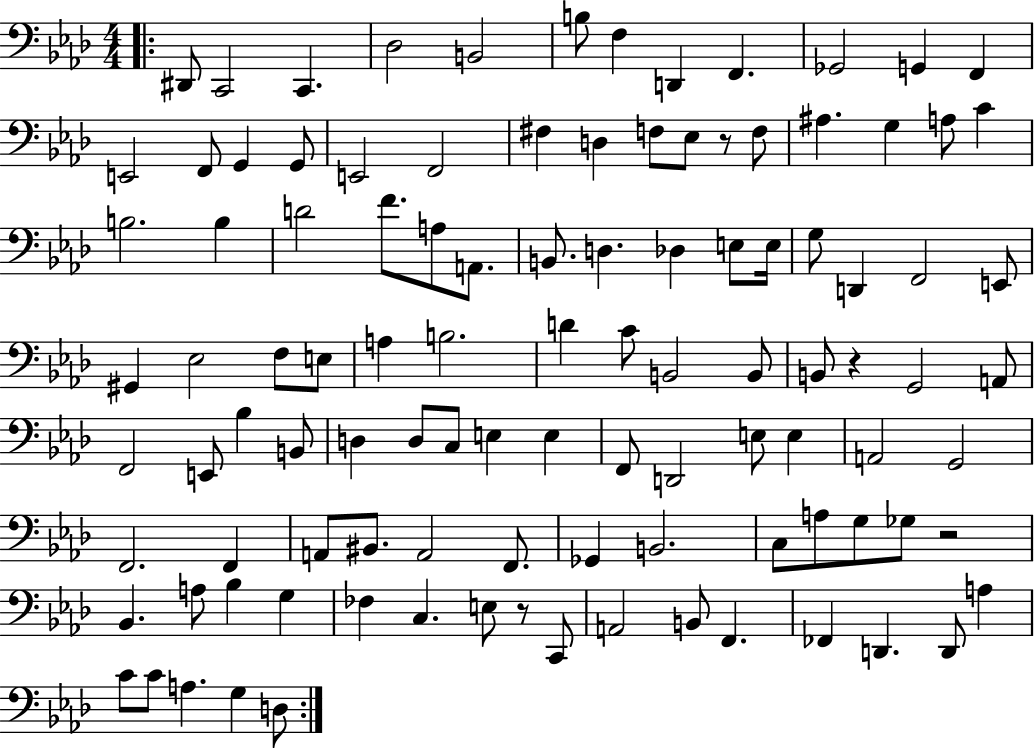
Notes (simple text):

D#2/e C2/h C2/q. Db3/h B2/h B3/e F3/q D2/q F2/q. Gb2/h G2/q F2/q E2/h F2/e G2/q G2/e E2/h F2/h F#3/q D3/q F3/e Eb3/e R/e F3/e A#3/q. G3/q A3/e C4/q B3/h. B3/q D4/h F4/e. A3/e A2/e. B2/e. D3/q. Db3/q E3/e E3/s G3/e D2/q F2/h E2/e G#2/q Eb3/h F3/e E3/e A3/q B3/h. D4/q C4/e B2/h B2/e B2/e R/q G2/h A2/e F2/h E2/e Bb3/q B2/e D3/q D3/e C3/e E3/q E3/q F2/e D2/h E3/e E3/q A2/h G2/h F2/h. F2/q A2/e B#2/e. A2/h F2/e. Gb2/q B2/h. C3/e A3/e G3/e Gb3/e R/h Bb2/q. A3/e Bb3/q G3/q Fb3/q C3/q. E3/e R/e C2/e A2/h B2/e F2/q. Fb2/q D2/q. D2/e A3/q C4/e C4/e A3/q. G3/q D3/e